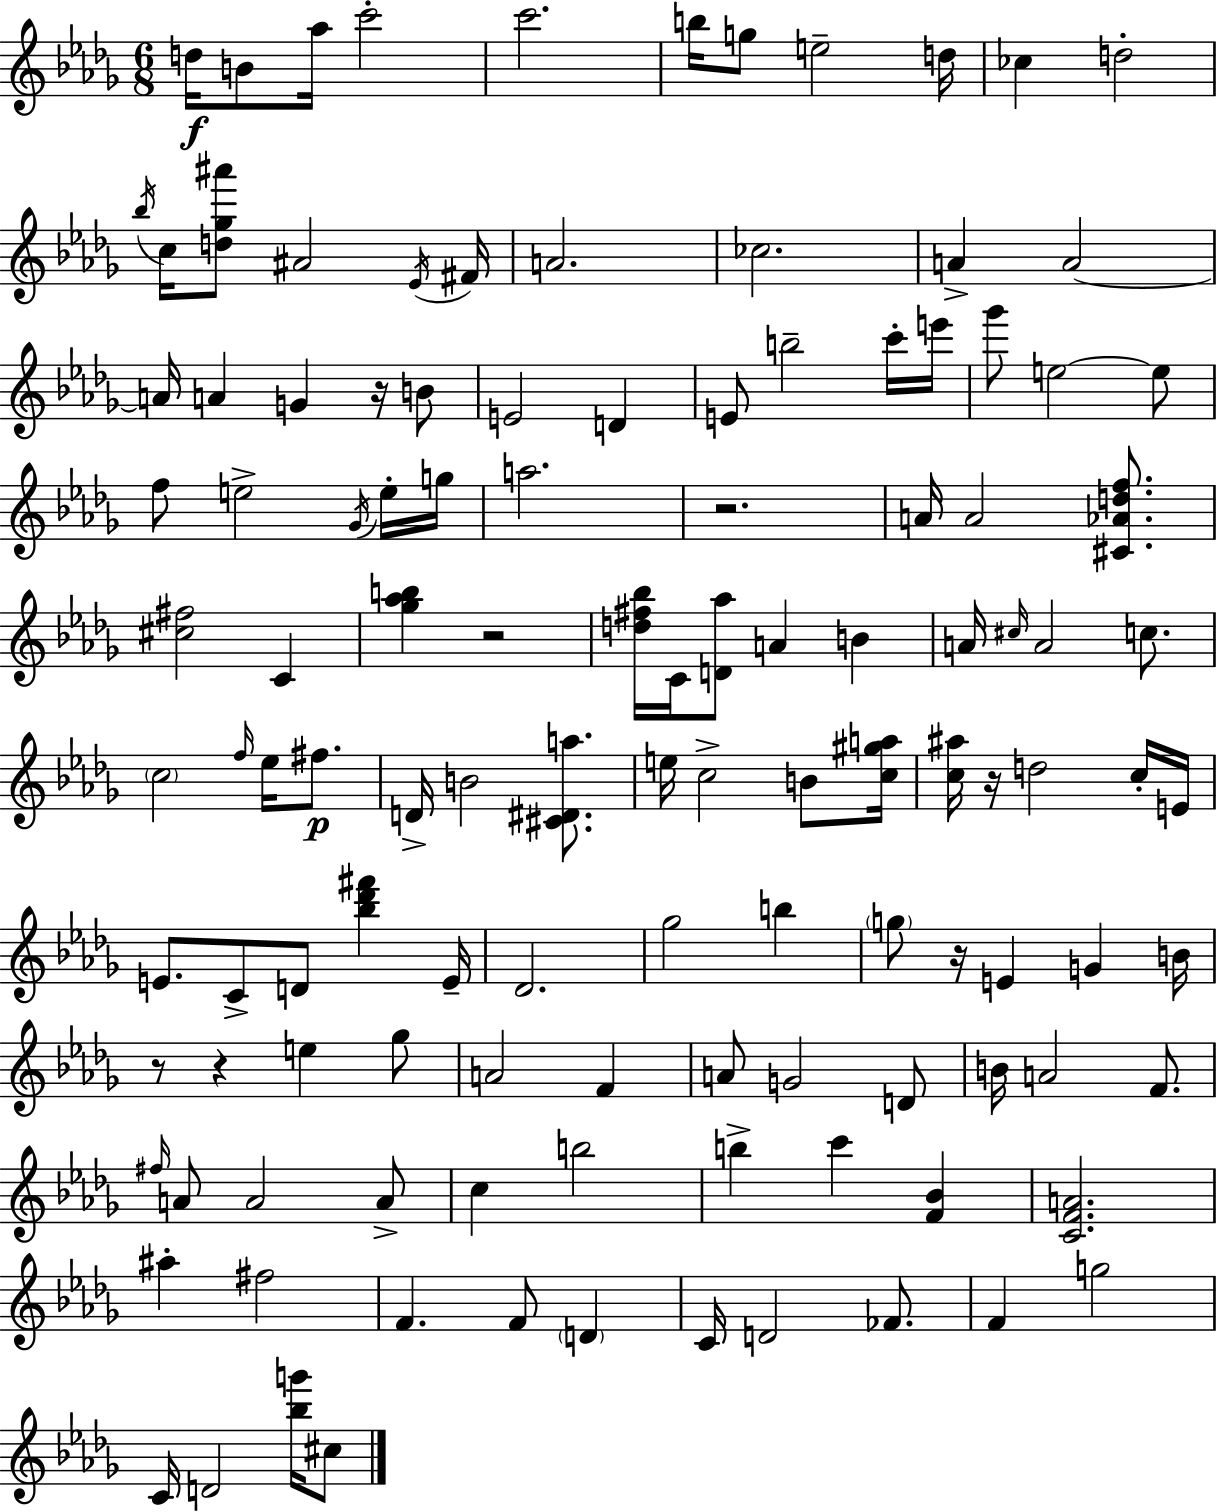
D5/s B4/e Ab5/s C6/h C6/h. B5/s G5/e E5/h D5/s Cb5/q D5/h {Bb5/s} C5/s [D5,Gb5,A#6]/e A#4/h {Eb4/s} F#4/s A4/h. Cb5/h. A4/q A4/h A4/s A4/q G4/q R/s B4/e E4/h D4/q E4/e B5/h C6/s E6/s Gb6/e E5/h E5/e F5/e E5/h {Gb4/s} E5/s G5/s A5/h. R/h. A4/s A4/h [C#4,Ab4,D5,F5]/e. [C#5,F#5]/h C4/q [Gb5,Ab5,B5]/q R/h [D5,F#5,Bb5]/s C4/s [D4,Ab5]/e A4/q B4/q A4/s {C#5/s} A4/h C5/e. C5/h {F5/s} Eb5/s F#5/e. D4/s B4/h [C#4,D#4,A5]/e. E5/s C5/h B4/e [C5,G#5,A5]/s [C5,A#5]/s R/s D5/h C5/s E4/s E4/e. C4/e D4/e [Bb5,Db6,F#6]/q E4/s Db4/h. Gb5/h B5/q G5/e R/s E4/q G4/q B4/s R/e R/q E5/q Gb5/e A4/h F4/q A4/e G4/h D4/e B4/s A4/h F4/e. {F#5/s} A4/e A4/h A4/e C5/q B5/h B5/q C6/q [F4,Bb4]/q [C4,F4,A4]/h. A#5/q F#5/h F4/q. F4/e D4/q C4/s D4/h Fb4/e. F4/q G5/h C4/s D4/h [Bb5,G6]/s C#5/e